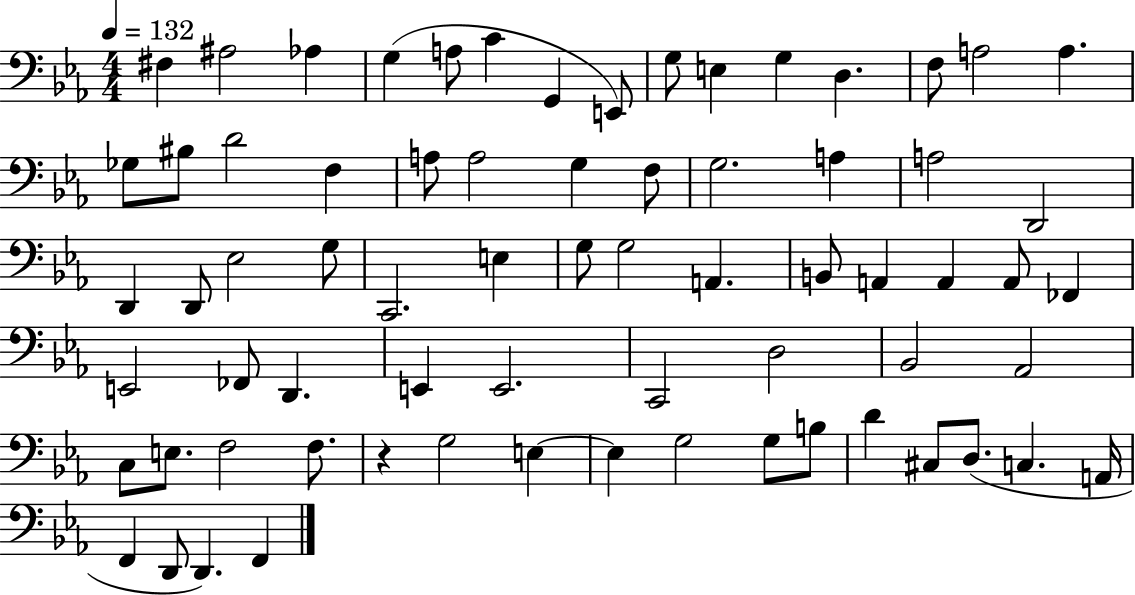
X:1
T:
M:4/4
L:1/8
Q:1/4=132
K:Eb clef=bass
^F,2 ^A,4 _A,2 | (G,2 =A, C2 G,,2 =E,,) | G, =E,2 G,2 D,3 | F, =A,4 =A,3 |
_G, ^B, D4 F,2 | =A, =A,4 G,2 F, | G,6 =A,2 | =A,4 D,,4 |
D,,2 D,, E,4 G, | C,,6 =E,2 | G, G,4 =A,,3 | =B,, =A,,2 =A,,2 =A,, _F,,2 |
=E,,4 _F,, D,,3 | =E,,2 =E,,6 | C,,4 D,4 | B,,4 A,,4 |
C, =E,3/2 F,4 F,3/2 | z2 G,4 =E,2- | =E,2 G,4 G, =B, | D2 ^C, (D,3/2 =C,3 =A,,/2 |
F,,2 D,, D,,3) F,,2 |]